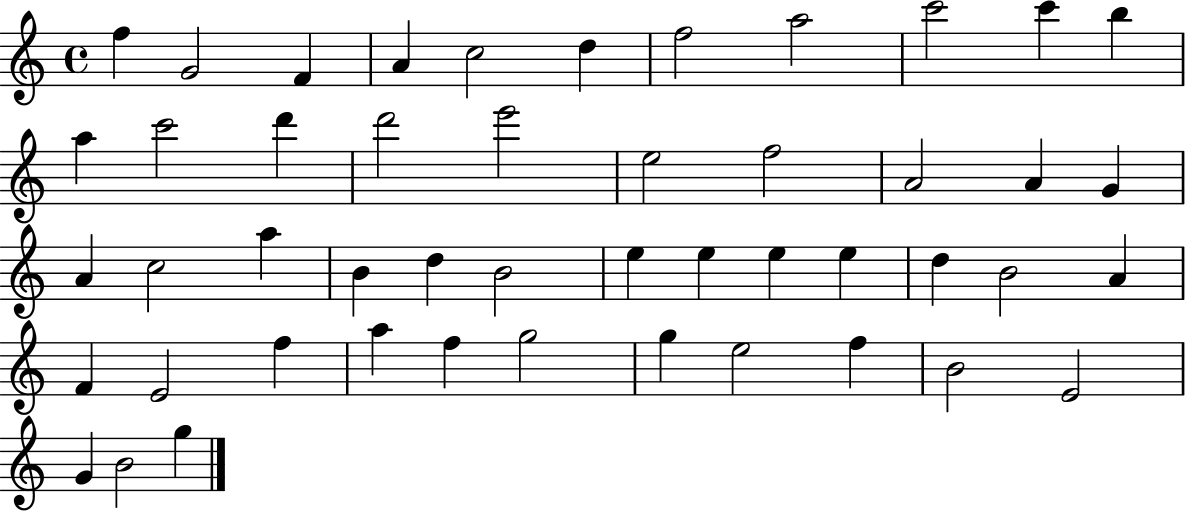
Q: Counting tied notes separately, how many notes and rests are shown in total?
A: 48